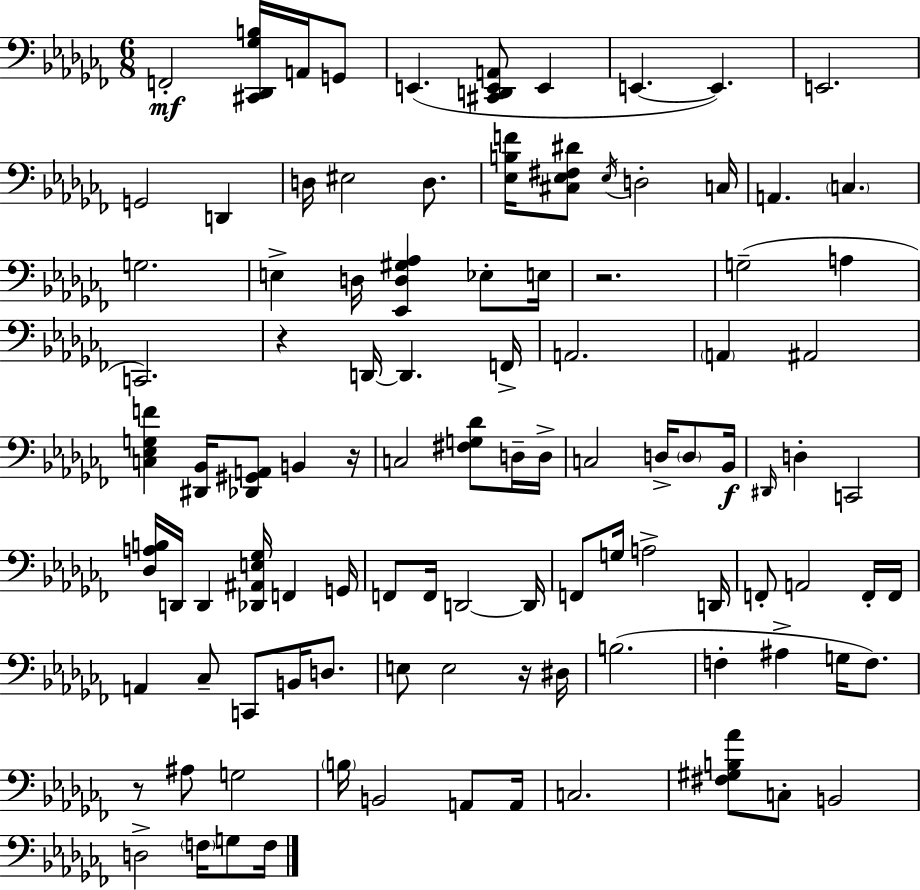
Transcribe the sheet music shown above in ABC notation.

X:1
T:
M:6/8
L:1/8
K:Abm clef=bass
!mf!.=F,,4 [^C,,D,,G,=B,]/2 =A,,/2 =G,, | (=E,,3 [^C,,=D,,=E,,=A,,] =E,,2 | =E,,3- =E,,3) | =E,,6 |
=G,,4 =D,,2 | =D,/2 ^E,4 =D,3/2 | [E,=B,=F]/2 [^C,E,^F,^D] {/E,/2} .=D,4 =C,/2 | =A,,3 =C,3 |
=G,6 | !accent!=E,2 =D,/2 [_E,,=D,^G,A,]2 ._E, =E,/2 | z6 | (!tenuto!=G,4 =A,2 |
=C,,6) | z2 =D,,/2- =D,,3 !accent!=F,,/2 | =A,,6 | =A,,2 ^A,,4 |
[=C,E,=G,=F]2 [^D,,B,,]/2 [_D,,^G,,=A,,] =B,,2 z/2 | =C,4 [^F,=G,D] !tenuto!=D,/2 !accent!=D,/2 | =C,4 !accent!=D,/2 =D, !f!B,,/2 | {^D,,/2} .=D,2 =C,,4 |
[D,=A,=B,]/2 =D,,/2 =D,,2 [_D,,^A,,=E,G,]/2 =F,,2 =G,,/2 | =F,, =F,,/2 =D,,4- =D,,/2 | =F,, =G,/2 !accent!=A,4 =D,,/2 | .=F,, =A,,4 .=F,,/2 =F,,/2 |
=A,,2 !tenuto!C, =C,, =B,,/2 =D,3/2 | =E, =E,4 z/2 ^D,/2 | (=B,6 | .=F,2 !accent!^A,2 =G,/2 =F,3/2) |
z ^A, =G,4 | =B,/2 =B,,4 =A,, =A,,/2 | =C,6 | [^F,^G,=B,A] .=C, =B,,4 |
!accent!=D,4 =F,/2 =G, =F,/2 |]